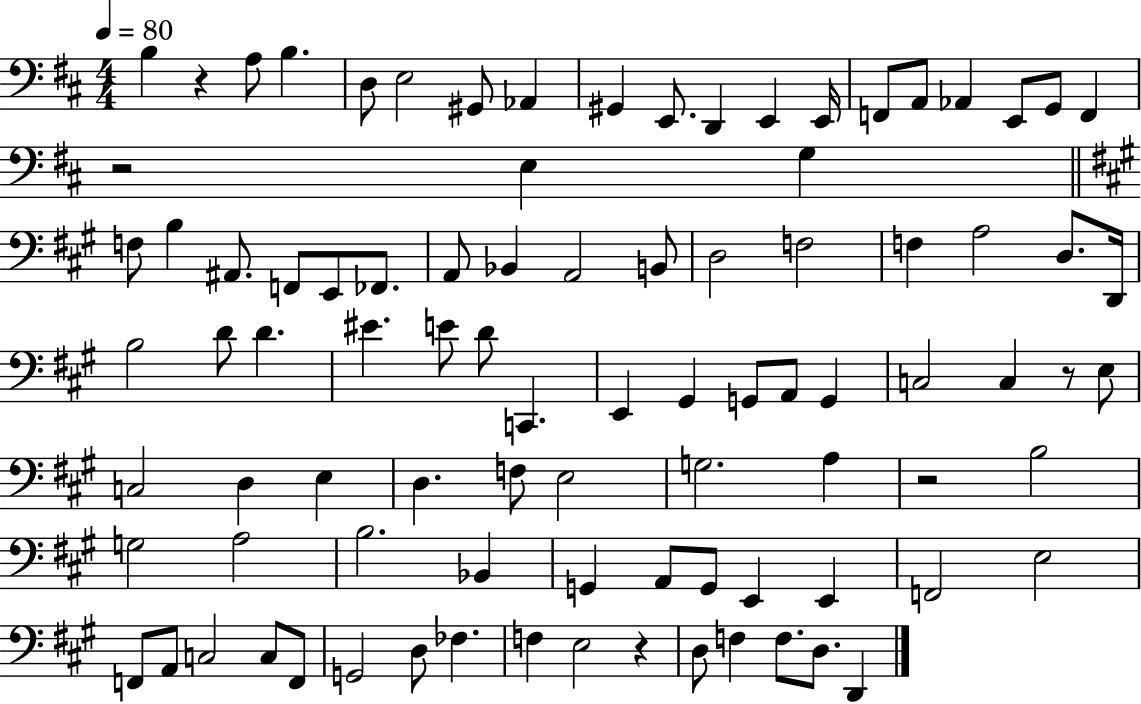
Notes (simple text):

B3/q R/q A3/e B3/q. D3/e E3/h G#2/e Ab2/q G#2/q E2/e. D2/q E2/q E2/s F2/e A2/e Ab2/q E2/e G2/e F2/q R/h E3/q G3/q F3/e B3/q A#2/e. F2/e E2/e Fb2/e. A2/e Bb2/q A2/h B2/e D3/h F3/h F3/q A3/h D3/e. D2/s B3/h D4/e D4/q. E#4/q. E4/e D4/e C2/q. E2/q G#2/q G2/e A2/e G2/q C3/h C3/q R/e E3/e C3/h D3/q E3/q D3/q. F3/e E3/h G3/h. A3/q R/h B3/h G3/h A3/h B3/h. Bb2/q G2/q A2/e G2/e E2/q E2/q F2/h E3/h F2/e A2/e C3/h C3/e F2/e G2/h D3/e Fb3/q. F3/q E3/h R/q D3/e F3/q F3/e. D3/e. D2/q